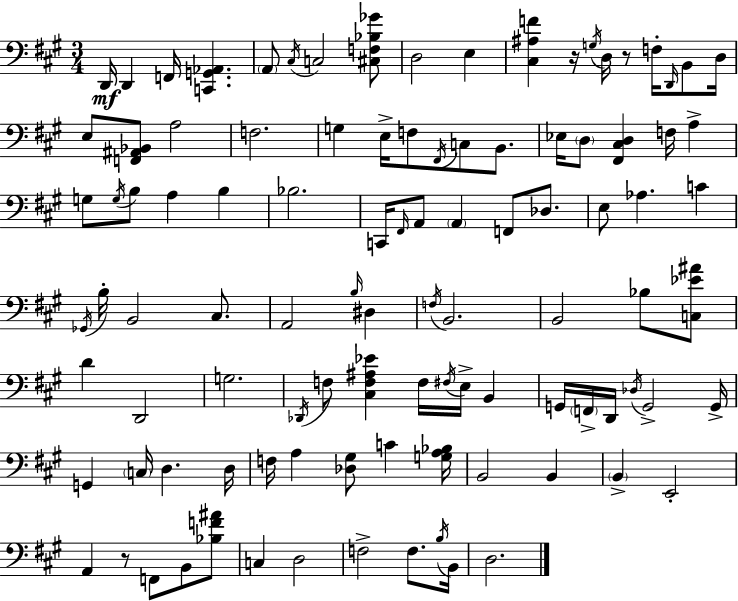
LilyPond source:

{
  \clef bass
  \numericTimeSignature
  \time 3/4
  \key a \major
  d,16\mf d,4 f,16 <c, g, aes,>4. | \parenthesize a,8 \acciaccatura { cis16 } c2 <cis f bes ges'>8 | d2 e4 | <cis ais f'>4 r16 \acciaccatura { g16 } d16 r8 f16-. \grace { d,16 } b,8 d16 | \break e8 <f, ais, bes,>8 a2 | f2. | g4 e16-> f8 \acciaccatura { fis,16 } c8 b,8. | ees16 \parenthesize d8 <fis, cis d>4 f16 a4-> | \break g8 \acciaccatura { g16 } b8 a4 b4 | bes2. | c,16 \grace { fis,16 } a,8 \parenthesize a,4 f,8 des8. | e8 aes4. c'4 | \break \acciaccatura { ges,16 } b16-. b,2 cis8. | a,2 \grace { b16 } dis4 | \acciaccatura { f16 } b,2. | b,2 bes8 <c ees' ais'>8 | \break d'4 d,2 | g2. | \acciaccatura { des,16 } f8 <cis f ais ees'>4 f16 \acciaccatura { fis16 } e16-> b,4 | g,16 \parenthesize f,16-> d,16 \acciaccatura { des16 } g,2-> g,16-> | \break g,4 \parenthesize c16 d4. d16 | f16 a4 <des gis>8 c'4 <g a bes>16 | b,2 b,4 | \parenthesize b,4-> e,2-. | \break a,4 r8 f,8 b,8 <bes f' ais'>8 | c4 d2 | f2-> f8. \acciaccatura { b16 } b,16 | d2. | \break \bar "|."
}